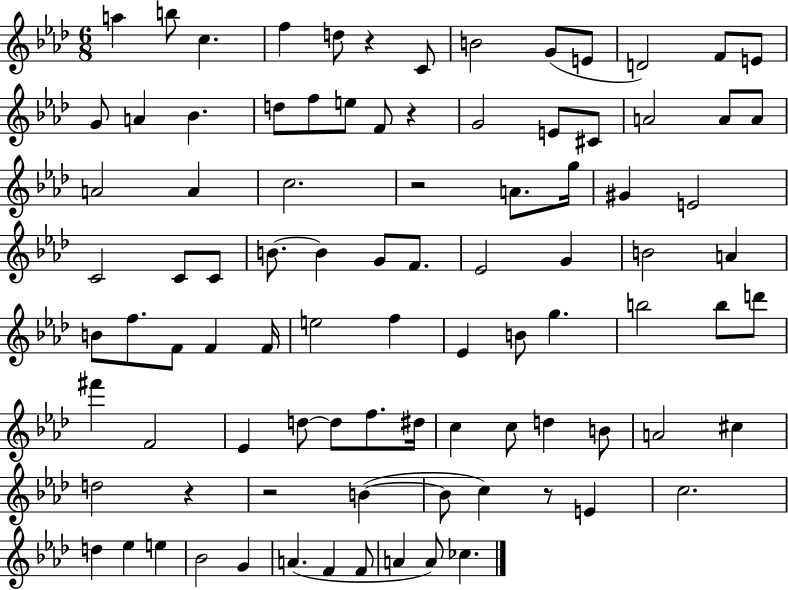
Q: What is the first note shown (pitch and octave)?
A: A5